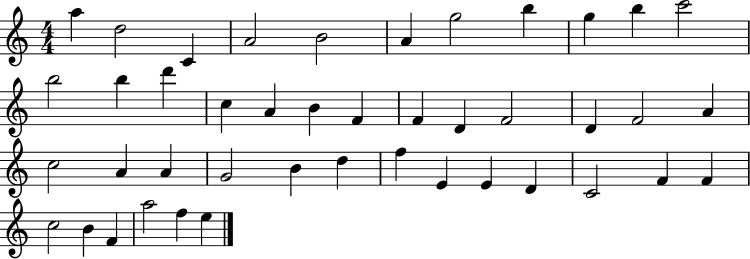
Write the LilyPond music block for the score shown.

{
  \clef treble
  \numericTimeSignature
  \time 4/4
  \key c \major
  a''4 d''2 c'4 | a'2 b'2 | a'4 g''2 b''4 | g''4 b''4 c'''2 | \break b''2 b''4 d'''4 | c''4 a'4 b'4 f'4 | f'4 d'4 f'2 | d'4 f'2 a'4 | \break c''2 a'4 a'4 | g'2 b'4 d''4 | f''4 e'4 e'4 d'4 | c'2 f'4 f'4 | \break c''2 b'4 f'4 | a''2 f''4 e''4 | \bar "|."
}